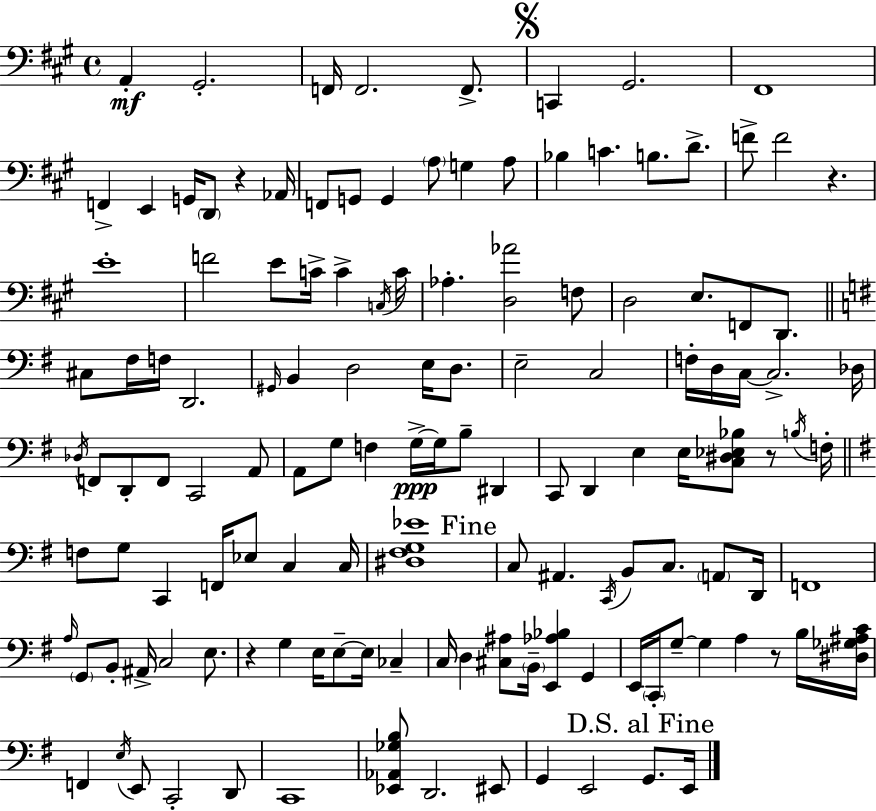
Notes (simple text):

A2/q G#2/h. F2/s F2/h. F2/e. C2/q G#2/h. F#2/w F2/q E2/q G2/s D2/e R/q Ab2/s F2/e G2/e G2/q A3/e G3/q A3/e Bb3/q C4/q. B3/e. D4/e. F4/e F4/h R/q. E4/w F4/h E4/e C4/s C4/q {C3/s} C4/s Ab3/q. [D3,Ab4]/h F3/e D3/h E3/e. F2/e D2/e. C#3/e F#3/s F3/s D2/h. {G#2/s} B2/q D3/h E3/s D3/e. E3/h C3/h F3/s D3/s C3/s C3/h. Db3/s {Db3/s} F2/e D2/e F2/e C2/h A2/e A2/e G3/e F3/q G3/s G3/s B3/e D#2/q C2/e D2/q E3/q E3/s [C3,D#3,Eb3,Bb3]/e R/e {B3/s} F3/s F3/e G3/e C2/q F2/s Eb3/e C3/q C3/s [D#3,F#3,G3,Eb4]/w C3/e A#2/q. {C2/s} B2/e C3/e. A2/e D2/s F2/w {A3/s} G2/e B2/e A#2/s C3/h E3/e. R/q G3/q E3/s E3/e E3/s Cb3/q C3/s D3/q [C#3,A#3]/e B2/s [E2,Ab3,Bb3]/q G2/q E2/s C2/s G3/e G3/q A3/q R/e B3/s [D#3,Gb3,A#3,C4]/s F2/q {E3/s} E2/e C2/h D2/e C2/w [Eb2,Ab2,Gb3,B3]/e D2/h. E#2/e G2/q E2/h G2/e. E2/s